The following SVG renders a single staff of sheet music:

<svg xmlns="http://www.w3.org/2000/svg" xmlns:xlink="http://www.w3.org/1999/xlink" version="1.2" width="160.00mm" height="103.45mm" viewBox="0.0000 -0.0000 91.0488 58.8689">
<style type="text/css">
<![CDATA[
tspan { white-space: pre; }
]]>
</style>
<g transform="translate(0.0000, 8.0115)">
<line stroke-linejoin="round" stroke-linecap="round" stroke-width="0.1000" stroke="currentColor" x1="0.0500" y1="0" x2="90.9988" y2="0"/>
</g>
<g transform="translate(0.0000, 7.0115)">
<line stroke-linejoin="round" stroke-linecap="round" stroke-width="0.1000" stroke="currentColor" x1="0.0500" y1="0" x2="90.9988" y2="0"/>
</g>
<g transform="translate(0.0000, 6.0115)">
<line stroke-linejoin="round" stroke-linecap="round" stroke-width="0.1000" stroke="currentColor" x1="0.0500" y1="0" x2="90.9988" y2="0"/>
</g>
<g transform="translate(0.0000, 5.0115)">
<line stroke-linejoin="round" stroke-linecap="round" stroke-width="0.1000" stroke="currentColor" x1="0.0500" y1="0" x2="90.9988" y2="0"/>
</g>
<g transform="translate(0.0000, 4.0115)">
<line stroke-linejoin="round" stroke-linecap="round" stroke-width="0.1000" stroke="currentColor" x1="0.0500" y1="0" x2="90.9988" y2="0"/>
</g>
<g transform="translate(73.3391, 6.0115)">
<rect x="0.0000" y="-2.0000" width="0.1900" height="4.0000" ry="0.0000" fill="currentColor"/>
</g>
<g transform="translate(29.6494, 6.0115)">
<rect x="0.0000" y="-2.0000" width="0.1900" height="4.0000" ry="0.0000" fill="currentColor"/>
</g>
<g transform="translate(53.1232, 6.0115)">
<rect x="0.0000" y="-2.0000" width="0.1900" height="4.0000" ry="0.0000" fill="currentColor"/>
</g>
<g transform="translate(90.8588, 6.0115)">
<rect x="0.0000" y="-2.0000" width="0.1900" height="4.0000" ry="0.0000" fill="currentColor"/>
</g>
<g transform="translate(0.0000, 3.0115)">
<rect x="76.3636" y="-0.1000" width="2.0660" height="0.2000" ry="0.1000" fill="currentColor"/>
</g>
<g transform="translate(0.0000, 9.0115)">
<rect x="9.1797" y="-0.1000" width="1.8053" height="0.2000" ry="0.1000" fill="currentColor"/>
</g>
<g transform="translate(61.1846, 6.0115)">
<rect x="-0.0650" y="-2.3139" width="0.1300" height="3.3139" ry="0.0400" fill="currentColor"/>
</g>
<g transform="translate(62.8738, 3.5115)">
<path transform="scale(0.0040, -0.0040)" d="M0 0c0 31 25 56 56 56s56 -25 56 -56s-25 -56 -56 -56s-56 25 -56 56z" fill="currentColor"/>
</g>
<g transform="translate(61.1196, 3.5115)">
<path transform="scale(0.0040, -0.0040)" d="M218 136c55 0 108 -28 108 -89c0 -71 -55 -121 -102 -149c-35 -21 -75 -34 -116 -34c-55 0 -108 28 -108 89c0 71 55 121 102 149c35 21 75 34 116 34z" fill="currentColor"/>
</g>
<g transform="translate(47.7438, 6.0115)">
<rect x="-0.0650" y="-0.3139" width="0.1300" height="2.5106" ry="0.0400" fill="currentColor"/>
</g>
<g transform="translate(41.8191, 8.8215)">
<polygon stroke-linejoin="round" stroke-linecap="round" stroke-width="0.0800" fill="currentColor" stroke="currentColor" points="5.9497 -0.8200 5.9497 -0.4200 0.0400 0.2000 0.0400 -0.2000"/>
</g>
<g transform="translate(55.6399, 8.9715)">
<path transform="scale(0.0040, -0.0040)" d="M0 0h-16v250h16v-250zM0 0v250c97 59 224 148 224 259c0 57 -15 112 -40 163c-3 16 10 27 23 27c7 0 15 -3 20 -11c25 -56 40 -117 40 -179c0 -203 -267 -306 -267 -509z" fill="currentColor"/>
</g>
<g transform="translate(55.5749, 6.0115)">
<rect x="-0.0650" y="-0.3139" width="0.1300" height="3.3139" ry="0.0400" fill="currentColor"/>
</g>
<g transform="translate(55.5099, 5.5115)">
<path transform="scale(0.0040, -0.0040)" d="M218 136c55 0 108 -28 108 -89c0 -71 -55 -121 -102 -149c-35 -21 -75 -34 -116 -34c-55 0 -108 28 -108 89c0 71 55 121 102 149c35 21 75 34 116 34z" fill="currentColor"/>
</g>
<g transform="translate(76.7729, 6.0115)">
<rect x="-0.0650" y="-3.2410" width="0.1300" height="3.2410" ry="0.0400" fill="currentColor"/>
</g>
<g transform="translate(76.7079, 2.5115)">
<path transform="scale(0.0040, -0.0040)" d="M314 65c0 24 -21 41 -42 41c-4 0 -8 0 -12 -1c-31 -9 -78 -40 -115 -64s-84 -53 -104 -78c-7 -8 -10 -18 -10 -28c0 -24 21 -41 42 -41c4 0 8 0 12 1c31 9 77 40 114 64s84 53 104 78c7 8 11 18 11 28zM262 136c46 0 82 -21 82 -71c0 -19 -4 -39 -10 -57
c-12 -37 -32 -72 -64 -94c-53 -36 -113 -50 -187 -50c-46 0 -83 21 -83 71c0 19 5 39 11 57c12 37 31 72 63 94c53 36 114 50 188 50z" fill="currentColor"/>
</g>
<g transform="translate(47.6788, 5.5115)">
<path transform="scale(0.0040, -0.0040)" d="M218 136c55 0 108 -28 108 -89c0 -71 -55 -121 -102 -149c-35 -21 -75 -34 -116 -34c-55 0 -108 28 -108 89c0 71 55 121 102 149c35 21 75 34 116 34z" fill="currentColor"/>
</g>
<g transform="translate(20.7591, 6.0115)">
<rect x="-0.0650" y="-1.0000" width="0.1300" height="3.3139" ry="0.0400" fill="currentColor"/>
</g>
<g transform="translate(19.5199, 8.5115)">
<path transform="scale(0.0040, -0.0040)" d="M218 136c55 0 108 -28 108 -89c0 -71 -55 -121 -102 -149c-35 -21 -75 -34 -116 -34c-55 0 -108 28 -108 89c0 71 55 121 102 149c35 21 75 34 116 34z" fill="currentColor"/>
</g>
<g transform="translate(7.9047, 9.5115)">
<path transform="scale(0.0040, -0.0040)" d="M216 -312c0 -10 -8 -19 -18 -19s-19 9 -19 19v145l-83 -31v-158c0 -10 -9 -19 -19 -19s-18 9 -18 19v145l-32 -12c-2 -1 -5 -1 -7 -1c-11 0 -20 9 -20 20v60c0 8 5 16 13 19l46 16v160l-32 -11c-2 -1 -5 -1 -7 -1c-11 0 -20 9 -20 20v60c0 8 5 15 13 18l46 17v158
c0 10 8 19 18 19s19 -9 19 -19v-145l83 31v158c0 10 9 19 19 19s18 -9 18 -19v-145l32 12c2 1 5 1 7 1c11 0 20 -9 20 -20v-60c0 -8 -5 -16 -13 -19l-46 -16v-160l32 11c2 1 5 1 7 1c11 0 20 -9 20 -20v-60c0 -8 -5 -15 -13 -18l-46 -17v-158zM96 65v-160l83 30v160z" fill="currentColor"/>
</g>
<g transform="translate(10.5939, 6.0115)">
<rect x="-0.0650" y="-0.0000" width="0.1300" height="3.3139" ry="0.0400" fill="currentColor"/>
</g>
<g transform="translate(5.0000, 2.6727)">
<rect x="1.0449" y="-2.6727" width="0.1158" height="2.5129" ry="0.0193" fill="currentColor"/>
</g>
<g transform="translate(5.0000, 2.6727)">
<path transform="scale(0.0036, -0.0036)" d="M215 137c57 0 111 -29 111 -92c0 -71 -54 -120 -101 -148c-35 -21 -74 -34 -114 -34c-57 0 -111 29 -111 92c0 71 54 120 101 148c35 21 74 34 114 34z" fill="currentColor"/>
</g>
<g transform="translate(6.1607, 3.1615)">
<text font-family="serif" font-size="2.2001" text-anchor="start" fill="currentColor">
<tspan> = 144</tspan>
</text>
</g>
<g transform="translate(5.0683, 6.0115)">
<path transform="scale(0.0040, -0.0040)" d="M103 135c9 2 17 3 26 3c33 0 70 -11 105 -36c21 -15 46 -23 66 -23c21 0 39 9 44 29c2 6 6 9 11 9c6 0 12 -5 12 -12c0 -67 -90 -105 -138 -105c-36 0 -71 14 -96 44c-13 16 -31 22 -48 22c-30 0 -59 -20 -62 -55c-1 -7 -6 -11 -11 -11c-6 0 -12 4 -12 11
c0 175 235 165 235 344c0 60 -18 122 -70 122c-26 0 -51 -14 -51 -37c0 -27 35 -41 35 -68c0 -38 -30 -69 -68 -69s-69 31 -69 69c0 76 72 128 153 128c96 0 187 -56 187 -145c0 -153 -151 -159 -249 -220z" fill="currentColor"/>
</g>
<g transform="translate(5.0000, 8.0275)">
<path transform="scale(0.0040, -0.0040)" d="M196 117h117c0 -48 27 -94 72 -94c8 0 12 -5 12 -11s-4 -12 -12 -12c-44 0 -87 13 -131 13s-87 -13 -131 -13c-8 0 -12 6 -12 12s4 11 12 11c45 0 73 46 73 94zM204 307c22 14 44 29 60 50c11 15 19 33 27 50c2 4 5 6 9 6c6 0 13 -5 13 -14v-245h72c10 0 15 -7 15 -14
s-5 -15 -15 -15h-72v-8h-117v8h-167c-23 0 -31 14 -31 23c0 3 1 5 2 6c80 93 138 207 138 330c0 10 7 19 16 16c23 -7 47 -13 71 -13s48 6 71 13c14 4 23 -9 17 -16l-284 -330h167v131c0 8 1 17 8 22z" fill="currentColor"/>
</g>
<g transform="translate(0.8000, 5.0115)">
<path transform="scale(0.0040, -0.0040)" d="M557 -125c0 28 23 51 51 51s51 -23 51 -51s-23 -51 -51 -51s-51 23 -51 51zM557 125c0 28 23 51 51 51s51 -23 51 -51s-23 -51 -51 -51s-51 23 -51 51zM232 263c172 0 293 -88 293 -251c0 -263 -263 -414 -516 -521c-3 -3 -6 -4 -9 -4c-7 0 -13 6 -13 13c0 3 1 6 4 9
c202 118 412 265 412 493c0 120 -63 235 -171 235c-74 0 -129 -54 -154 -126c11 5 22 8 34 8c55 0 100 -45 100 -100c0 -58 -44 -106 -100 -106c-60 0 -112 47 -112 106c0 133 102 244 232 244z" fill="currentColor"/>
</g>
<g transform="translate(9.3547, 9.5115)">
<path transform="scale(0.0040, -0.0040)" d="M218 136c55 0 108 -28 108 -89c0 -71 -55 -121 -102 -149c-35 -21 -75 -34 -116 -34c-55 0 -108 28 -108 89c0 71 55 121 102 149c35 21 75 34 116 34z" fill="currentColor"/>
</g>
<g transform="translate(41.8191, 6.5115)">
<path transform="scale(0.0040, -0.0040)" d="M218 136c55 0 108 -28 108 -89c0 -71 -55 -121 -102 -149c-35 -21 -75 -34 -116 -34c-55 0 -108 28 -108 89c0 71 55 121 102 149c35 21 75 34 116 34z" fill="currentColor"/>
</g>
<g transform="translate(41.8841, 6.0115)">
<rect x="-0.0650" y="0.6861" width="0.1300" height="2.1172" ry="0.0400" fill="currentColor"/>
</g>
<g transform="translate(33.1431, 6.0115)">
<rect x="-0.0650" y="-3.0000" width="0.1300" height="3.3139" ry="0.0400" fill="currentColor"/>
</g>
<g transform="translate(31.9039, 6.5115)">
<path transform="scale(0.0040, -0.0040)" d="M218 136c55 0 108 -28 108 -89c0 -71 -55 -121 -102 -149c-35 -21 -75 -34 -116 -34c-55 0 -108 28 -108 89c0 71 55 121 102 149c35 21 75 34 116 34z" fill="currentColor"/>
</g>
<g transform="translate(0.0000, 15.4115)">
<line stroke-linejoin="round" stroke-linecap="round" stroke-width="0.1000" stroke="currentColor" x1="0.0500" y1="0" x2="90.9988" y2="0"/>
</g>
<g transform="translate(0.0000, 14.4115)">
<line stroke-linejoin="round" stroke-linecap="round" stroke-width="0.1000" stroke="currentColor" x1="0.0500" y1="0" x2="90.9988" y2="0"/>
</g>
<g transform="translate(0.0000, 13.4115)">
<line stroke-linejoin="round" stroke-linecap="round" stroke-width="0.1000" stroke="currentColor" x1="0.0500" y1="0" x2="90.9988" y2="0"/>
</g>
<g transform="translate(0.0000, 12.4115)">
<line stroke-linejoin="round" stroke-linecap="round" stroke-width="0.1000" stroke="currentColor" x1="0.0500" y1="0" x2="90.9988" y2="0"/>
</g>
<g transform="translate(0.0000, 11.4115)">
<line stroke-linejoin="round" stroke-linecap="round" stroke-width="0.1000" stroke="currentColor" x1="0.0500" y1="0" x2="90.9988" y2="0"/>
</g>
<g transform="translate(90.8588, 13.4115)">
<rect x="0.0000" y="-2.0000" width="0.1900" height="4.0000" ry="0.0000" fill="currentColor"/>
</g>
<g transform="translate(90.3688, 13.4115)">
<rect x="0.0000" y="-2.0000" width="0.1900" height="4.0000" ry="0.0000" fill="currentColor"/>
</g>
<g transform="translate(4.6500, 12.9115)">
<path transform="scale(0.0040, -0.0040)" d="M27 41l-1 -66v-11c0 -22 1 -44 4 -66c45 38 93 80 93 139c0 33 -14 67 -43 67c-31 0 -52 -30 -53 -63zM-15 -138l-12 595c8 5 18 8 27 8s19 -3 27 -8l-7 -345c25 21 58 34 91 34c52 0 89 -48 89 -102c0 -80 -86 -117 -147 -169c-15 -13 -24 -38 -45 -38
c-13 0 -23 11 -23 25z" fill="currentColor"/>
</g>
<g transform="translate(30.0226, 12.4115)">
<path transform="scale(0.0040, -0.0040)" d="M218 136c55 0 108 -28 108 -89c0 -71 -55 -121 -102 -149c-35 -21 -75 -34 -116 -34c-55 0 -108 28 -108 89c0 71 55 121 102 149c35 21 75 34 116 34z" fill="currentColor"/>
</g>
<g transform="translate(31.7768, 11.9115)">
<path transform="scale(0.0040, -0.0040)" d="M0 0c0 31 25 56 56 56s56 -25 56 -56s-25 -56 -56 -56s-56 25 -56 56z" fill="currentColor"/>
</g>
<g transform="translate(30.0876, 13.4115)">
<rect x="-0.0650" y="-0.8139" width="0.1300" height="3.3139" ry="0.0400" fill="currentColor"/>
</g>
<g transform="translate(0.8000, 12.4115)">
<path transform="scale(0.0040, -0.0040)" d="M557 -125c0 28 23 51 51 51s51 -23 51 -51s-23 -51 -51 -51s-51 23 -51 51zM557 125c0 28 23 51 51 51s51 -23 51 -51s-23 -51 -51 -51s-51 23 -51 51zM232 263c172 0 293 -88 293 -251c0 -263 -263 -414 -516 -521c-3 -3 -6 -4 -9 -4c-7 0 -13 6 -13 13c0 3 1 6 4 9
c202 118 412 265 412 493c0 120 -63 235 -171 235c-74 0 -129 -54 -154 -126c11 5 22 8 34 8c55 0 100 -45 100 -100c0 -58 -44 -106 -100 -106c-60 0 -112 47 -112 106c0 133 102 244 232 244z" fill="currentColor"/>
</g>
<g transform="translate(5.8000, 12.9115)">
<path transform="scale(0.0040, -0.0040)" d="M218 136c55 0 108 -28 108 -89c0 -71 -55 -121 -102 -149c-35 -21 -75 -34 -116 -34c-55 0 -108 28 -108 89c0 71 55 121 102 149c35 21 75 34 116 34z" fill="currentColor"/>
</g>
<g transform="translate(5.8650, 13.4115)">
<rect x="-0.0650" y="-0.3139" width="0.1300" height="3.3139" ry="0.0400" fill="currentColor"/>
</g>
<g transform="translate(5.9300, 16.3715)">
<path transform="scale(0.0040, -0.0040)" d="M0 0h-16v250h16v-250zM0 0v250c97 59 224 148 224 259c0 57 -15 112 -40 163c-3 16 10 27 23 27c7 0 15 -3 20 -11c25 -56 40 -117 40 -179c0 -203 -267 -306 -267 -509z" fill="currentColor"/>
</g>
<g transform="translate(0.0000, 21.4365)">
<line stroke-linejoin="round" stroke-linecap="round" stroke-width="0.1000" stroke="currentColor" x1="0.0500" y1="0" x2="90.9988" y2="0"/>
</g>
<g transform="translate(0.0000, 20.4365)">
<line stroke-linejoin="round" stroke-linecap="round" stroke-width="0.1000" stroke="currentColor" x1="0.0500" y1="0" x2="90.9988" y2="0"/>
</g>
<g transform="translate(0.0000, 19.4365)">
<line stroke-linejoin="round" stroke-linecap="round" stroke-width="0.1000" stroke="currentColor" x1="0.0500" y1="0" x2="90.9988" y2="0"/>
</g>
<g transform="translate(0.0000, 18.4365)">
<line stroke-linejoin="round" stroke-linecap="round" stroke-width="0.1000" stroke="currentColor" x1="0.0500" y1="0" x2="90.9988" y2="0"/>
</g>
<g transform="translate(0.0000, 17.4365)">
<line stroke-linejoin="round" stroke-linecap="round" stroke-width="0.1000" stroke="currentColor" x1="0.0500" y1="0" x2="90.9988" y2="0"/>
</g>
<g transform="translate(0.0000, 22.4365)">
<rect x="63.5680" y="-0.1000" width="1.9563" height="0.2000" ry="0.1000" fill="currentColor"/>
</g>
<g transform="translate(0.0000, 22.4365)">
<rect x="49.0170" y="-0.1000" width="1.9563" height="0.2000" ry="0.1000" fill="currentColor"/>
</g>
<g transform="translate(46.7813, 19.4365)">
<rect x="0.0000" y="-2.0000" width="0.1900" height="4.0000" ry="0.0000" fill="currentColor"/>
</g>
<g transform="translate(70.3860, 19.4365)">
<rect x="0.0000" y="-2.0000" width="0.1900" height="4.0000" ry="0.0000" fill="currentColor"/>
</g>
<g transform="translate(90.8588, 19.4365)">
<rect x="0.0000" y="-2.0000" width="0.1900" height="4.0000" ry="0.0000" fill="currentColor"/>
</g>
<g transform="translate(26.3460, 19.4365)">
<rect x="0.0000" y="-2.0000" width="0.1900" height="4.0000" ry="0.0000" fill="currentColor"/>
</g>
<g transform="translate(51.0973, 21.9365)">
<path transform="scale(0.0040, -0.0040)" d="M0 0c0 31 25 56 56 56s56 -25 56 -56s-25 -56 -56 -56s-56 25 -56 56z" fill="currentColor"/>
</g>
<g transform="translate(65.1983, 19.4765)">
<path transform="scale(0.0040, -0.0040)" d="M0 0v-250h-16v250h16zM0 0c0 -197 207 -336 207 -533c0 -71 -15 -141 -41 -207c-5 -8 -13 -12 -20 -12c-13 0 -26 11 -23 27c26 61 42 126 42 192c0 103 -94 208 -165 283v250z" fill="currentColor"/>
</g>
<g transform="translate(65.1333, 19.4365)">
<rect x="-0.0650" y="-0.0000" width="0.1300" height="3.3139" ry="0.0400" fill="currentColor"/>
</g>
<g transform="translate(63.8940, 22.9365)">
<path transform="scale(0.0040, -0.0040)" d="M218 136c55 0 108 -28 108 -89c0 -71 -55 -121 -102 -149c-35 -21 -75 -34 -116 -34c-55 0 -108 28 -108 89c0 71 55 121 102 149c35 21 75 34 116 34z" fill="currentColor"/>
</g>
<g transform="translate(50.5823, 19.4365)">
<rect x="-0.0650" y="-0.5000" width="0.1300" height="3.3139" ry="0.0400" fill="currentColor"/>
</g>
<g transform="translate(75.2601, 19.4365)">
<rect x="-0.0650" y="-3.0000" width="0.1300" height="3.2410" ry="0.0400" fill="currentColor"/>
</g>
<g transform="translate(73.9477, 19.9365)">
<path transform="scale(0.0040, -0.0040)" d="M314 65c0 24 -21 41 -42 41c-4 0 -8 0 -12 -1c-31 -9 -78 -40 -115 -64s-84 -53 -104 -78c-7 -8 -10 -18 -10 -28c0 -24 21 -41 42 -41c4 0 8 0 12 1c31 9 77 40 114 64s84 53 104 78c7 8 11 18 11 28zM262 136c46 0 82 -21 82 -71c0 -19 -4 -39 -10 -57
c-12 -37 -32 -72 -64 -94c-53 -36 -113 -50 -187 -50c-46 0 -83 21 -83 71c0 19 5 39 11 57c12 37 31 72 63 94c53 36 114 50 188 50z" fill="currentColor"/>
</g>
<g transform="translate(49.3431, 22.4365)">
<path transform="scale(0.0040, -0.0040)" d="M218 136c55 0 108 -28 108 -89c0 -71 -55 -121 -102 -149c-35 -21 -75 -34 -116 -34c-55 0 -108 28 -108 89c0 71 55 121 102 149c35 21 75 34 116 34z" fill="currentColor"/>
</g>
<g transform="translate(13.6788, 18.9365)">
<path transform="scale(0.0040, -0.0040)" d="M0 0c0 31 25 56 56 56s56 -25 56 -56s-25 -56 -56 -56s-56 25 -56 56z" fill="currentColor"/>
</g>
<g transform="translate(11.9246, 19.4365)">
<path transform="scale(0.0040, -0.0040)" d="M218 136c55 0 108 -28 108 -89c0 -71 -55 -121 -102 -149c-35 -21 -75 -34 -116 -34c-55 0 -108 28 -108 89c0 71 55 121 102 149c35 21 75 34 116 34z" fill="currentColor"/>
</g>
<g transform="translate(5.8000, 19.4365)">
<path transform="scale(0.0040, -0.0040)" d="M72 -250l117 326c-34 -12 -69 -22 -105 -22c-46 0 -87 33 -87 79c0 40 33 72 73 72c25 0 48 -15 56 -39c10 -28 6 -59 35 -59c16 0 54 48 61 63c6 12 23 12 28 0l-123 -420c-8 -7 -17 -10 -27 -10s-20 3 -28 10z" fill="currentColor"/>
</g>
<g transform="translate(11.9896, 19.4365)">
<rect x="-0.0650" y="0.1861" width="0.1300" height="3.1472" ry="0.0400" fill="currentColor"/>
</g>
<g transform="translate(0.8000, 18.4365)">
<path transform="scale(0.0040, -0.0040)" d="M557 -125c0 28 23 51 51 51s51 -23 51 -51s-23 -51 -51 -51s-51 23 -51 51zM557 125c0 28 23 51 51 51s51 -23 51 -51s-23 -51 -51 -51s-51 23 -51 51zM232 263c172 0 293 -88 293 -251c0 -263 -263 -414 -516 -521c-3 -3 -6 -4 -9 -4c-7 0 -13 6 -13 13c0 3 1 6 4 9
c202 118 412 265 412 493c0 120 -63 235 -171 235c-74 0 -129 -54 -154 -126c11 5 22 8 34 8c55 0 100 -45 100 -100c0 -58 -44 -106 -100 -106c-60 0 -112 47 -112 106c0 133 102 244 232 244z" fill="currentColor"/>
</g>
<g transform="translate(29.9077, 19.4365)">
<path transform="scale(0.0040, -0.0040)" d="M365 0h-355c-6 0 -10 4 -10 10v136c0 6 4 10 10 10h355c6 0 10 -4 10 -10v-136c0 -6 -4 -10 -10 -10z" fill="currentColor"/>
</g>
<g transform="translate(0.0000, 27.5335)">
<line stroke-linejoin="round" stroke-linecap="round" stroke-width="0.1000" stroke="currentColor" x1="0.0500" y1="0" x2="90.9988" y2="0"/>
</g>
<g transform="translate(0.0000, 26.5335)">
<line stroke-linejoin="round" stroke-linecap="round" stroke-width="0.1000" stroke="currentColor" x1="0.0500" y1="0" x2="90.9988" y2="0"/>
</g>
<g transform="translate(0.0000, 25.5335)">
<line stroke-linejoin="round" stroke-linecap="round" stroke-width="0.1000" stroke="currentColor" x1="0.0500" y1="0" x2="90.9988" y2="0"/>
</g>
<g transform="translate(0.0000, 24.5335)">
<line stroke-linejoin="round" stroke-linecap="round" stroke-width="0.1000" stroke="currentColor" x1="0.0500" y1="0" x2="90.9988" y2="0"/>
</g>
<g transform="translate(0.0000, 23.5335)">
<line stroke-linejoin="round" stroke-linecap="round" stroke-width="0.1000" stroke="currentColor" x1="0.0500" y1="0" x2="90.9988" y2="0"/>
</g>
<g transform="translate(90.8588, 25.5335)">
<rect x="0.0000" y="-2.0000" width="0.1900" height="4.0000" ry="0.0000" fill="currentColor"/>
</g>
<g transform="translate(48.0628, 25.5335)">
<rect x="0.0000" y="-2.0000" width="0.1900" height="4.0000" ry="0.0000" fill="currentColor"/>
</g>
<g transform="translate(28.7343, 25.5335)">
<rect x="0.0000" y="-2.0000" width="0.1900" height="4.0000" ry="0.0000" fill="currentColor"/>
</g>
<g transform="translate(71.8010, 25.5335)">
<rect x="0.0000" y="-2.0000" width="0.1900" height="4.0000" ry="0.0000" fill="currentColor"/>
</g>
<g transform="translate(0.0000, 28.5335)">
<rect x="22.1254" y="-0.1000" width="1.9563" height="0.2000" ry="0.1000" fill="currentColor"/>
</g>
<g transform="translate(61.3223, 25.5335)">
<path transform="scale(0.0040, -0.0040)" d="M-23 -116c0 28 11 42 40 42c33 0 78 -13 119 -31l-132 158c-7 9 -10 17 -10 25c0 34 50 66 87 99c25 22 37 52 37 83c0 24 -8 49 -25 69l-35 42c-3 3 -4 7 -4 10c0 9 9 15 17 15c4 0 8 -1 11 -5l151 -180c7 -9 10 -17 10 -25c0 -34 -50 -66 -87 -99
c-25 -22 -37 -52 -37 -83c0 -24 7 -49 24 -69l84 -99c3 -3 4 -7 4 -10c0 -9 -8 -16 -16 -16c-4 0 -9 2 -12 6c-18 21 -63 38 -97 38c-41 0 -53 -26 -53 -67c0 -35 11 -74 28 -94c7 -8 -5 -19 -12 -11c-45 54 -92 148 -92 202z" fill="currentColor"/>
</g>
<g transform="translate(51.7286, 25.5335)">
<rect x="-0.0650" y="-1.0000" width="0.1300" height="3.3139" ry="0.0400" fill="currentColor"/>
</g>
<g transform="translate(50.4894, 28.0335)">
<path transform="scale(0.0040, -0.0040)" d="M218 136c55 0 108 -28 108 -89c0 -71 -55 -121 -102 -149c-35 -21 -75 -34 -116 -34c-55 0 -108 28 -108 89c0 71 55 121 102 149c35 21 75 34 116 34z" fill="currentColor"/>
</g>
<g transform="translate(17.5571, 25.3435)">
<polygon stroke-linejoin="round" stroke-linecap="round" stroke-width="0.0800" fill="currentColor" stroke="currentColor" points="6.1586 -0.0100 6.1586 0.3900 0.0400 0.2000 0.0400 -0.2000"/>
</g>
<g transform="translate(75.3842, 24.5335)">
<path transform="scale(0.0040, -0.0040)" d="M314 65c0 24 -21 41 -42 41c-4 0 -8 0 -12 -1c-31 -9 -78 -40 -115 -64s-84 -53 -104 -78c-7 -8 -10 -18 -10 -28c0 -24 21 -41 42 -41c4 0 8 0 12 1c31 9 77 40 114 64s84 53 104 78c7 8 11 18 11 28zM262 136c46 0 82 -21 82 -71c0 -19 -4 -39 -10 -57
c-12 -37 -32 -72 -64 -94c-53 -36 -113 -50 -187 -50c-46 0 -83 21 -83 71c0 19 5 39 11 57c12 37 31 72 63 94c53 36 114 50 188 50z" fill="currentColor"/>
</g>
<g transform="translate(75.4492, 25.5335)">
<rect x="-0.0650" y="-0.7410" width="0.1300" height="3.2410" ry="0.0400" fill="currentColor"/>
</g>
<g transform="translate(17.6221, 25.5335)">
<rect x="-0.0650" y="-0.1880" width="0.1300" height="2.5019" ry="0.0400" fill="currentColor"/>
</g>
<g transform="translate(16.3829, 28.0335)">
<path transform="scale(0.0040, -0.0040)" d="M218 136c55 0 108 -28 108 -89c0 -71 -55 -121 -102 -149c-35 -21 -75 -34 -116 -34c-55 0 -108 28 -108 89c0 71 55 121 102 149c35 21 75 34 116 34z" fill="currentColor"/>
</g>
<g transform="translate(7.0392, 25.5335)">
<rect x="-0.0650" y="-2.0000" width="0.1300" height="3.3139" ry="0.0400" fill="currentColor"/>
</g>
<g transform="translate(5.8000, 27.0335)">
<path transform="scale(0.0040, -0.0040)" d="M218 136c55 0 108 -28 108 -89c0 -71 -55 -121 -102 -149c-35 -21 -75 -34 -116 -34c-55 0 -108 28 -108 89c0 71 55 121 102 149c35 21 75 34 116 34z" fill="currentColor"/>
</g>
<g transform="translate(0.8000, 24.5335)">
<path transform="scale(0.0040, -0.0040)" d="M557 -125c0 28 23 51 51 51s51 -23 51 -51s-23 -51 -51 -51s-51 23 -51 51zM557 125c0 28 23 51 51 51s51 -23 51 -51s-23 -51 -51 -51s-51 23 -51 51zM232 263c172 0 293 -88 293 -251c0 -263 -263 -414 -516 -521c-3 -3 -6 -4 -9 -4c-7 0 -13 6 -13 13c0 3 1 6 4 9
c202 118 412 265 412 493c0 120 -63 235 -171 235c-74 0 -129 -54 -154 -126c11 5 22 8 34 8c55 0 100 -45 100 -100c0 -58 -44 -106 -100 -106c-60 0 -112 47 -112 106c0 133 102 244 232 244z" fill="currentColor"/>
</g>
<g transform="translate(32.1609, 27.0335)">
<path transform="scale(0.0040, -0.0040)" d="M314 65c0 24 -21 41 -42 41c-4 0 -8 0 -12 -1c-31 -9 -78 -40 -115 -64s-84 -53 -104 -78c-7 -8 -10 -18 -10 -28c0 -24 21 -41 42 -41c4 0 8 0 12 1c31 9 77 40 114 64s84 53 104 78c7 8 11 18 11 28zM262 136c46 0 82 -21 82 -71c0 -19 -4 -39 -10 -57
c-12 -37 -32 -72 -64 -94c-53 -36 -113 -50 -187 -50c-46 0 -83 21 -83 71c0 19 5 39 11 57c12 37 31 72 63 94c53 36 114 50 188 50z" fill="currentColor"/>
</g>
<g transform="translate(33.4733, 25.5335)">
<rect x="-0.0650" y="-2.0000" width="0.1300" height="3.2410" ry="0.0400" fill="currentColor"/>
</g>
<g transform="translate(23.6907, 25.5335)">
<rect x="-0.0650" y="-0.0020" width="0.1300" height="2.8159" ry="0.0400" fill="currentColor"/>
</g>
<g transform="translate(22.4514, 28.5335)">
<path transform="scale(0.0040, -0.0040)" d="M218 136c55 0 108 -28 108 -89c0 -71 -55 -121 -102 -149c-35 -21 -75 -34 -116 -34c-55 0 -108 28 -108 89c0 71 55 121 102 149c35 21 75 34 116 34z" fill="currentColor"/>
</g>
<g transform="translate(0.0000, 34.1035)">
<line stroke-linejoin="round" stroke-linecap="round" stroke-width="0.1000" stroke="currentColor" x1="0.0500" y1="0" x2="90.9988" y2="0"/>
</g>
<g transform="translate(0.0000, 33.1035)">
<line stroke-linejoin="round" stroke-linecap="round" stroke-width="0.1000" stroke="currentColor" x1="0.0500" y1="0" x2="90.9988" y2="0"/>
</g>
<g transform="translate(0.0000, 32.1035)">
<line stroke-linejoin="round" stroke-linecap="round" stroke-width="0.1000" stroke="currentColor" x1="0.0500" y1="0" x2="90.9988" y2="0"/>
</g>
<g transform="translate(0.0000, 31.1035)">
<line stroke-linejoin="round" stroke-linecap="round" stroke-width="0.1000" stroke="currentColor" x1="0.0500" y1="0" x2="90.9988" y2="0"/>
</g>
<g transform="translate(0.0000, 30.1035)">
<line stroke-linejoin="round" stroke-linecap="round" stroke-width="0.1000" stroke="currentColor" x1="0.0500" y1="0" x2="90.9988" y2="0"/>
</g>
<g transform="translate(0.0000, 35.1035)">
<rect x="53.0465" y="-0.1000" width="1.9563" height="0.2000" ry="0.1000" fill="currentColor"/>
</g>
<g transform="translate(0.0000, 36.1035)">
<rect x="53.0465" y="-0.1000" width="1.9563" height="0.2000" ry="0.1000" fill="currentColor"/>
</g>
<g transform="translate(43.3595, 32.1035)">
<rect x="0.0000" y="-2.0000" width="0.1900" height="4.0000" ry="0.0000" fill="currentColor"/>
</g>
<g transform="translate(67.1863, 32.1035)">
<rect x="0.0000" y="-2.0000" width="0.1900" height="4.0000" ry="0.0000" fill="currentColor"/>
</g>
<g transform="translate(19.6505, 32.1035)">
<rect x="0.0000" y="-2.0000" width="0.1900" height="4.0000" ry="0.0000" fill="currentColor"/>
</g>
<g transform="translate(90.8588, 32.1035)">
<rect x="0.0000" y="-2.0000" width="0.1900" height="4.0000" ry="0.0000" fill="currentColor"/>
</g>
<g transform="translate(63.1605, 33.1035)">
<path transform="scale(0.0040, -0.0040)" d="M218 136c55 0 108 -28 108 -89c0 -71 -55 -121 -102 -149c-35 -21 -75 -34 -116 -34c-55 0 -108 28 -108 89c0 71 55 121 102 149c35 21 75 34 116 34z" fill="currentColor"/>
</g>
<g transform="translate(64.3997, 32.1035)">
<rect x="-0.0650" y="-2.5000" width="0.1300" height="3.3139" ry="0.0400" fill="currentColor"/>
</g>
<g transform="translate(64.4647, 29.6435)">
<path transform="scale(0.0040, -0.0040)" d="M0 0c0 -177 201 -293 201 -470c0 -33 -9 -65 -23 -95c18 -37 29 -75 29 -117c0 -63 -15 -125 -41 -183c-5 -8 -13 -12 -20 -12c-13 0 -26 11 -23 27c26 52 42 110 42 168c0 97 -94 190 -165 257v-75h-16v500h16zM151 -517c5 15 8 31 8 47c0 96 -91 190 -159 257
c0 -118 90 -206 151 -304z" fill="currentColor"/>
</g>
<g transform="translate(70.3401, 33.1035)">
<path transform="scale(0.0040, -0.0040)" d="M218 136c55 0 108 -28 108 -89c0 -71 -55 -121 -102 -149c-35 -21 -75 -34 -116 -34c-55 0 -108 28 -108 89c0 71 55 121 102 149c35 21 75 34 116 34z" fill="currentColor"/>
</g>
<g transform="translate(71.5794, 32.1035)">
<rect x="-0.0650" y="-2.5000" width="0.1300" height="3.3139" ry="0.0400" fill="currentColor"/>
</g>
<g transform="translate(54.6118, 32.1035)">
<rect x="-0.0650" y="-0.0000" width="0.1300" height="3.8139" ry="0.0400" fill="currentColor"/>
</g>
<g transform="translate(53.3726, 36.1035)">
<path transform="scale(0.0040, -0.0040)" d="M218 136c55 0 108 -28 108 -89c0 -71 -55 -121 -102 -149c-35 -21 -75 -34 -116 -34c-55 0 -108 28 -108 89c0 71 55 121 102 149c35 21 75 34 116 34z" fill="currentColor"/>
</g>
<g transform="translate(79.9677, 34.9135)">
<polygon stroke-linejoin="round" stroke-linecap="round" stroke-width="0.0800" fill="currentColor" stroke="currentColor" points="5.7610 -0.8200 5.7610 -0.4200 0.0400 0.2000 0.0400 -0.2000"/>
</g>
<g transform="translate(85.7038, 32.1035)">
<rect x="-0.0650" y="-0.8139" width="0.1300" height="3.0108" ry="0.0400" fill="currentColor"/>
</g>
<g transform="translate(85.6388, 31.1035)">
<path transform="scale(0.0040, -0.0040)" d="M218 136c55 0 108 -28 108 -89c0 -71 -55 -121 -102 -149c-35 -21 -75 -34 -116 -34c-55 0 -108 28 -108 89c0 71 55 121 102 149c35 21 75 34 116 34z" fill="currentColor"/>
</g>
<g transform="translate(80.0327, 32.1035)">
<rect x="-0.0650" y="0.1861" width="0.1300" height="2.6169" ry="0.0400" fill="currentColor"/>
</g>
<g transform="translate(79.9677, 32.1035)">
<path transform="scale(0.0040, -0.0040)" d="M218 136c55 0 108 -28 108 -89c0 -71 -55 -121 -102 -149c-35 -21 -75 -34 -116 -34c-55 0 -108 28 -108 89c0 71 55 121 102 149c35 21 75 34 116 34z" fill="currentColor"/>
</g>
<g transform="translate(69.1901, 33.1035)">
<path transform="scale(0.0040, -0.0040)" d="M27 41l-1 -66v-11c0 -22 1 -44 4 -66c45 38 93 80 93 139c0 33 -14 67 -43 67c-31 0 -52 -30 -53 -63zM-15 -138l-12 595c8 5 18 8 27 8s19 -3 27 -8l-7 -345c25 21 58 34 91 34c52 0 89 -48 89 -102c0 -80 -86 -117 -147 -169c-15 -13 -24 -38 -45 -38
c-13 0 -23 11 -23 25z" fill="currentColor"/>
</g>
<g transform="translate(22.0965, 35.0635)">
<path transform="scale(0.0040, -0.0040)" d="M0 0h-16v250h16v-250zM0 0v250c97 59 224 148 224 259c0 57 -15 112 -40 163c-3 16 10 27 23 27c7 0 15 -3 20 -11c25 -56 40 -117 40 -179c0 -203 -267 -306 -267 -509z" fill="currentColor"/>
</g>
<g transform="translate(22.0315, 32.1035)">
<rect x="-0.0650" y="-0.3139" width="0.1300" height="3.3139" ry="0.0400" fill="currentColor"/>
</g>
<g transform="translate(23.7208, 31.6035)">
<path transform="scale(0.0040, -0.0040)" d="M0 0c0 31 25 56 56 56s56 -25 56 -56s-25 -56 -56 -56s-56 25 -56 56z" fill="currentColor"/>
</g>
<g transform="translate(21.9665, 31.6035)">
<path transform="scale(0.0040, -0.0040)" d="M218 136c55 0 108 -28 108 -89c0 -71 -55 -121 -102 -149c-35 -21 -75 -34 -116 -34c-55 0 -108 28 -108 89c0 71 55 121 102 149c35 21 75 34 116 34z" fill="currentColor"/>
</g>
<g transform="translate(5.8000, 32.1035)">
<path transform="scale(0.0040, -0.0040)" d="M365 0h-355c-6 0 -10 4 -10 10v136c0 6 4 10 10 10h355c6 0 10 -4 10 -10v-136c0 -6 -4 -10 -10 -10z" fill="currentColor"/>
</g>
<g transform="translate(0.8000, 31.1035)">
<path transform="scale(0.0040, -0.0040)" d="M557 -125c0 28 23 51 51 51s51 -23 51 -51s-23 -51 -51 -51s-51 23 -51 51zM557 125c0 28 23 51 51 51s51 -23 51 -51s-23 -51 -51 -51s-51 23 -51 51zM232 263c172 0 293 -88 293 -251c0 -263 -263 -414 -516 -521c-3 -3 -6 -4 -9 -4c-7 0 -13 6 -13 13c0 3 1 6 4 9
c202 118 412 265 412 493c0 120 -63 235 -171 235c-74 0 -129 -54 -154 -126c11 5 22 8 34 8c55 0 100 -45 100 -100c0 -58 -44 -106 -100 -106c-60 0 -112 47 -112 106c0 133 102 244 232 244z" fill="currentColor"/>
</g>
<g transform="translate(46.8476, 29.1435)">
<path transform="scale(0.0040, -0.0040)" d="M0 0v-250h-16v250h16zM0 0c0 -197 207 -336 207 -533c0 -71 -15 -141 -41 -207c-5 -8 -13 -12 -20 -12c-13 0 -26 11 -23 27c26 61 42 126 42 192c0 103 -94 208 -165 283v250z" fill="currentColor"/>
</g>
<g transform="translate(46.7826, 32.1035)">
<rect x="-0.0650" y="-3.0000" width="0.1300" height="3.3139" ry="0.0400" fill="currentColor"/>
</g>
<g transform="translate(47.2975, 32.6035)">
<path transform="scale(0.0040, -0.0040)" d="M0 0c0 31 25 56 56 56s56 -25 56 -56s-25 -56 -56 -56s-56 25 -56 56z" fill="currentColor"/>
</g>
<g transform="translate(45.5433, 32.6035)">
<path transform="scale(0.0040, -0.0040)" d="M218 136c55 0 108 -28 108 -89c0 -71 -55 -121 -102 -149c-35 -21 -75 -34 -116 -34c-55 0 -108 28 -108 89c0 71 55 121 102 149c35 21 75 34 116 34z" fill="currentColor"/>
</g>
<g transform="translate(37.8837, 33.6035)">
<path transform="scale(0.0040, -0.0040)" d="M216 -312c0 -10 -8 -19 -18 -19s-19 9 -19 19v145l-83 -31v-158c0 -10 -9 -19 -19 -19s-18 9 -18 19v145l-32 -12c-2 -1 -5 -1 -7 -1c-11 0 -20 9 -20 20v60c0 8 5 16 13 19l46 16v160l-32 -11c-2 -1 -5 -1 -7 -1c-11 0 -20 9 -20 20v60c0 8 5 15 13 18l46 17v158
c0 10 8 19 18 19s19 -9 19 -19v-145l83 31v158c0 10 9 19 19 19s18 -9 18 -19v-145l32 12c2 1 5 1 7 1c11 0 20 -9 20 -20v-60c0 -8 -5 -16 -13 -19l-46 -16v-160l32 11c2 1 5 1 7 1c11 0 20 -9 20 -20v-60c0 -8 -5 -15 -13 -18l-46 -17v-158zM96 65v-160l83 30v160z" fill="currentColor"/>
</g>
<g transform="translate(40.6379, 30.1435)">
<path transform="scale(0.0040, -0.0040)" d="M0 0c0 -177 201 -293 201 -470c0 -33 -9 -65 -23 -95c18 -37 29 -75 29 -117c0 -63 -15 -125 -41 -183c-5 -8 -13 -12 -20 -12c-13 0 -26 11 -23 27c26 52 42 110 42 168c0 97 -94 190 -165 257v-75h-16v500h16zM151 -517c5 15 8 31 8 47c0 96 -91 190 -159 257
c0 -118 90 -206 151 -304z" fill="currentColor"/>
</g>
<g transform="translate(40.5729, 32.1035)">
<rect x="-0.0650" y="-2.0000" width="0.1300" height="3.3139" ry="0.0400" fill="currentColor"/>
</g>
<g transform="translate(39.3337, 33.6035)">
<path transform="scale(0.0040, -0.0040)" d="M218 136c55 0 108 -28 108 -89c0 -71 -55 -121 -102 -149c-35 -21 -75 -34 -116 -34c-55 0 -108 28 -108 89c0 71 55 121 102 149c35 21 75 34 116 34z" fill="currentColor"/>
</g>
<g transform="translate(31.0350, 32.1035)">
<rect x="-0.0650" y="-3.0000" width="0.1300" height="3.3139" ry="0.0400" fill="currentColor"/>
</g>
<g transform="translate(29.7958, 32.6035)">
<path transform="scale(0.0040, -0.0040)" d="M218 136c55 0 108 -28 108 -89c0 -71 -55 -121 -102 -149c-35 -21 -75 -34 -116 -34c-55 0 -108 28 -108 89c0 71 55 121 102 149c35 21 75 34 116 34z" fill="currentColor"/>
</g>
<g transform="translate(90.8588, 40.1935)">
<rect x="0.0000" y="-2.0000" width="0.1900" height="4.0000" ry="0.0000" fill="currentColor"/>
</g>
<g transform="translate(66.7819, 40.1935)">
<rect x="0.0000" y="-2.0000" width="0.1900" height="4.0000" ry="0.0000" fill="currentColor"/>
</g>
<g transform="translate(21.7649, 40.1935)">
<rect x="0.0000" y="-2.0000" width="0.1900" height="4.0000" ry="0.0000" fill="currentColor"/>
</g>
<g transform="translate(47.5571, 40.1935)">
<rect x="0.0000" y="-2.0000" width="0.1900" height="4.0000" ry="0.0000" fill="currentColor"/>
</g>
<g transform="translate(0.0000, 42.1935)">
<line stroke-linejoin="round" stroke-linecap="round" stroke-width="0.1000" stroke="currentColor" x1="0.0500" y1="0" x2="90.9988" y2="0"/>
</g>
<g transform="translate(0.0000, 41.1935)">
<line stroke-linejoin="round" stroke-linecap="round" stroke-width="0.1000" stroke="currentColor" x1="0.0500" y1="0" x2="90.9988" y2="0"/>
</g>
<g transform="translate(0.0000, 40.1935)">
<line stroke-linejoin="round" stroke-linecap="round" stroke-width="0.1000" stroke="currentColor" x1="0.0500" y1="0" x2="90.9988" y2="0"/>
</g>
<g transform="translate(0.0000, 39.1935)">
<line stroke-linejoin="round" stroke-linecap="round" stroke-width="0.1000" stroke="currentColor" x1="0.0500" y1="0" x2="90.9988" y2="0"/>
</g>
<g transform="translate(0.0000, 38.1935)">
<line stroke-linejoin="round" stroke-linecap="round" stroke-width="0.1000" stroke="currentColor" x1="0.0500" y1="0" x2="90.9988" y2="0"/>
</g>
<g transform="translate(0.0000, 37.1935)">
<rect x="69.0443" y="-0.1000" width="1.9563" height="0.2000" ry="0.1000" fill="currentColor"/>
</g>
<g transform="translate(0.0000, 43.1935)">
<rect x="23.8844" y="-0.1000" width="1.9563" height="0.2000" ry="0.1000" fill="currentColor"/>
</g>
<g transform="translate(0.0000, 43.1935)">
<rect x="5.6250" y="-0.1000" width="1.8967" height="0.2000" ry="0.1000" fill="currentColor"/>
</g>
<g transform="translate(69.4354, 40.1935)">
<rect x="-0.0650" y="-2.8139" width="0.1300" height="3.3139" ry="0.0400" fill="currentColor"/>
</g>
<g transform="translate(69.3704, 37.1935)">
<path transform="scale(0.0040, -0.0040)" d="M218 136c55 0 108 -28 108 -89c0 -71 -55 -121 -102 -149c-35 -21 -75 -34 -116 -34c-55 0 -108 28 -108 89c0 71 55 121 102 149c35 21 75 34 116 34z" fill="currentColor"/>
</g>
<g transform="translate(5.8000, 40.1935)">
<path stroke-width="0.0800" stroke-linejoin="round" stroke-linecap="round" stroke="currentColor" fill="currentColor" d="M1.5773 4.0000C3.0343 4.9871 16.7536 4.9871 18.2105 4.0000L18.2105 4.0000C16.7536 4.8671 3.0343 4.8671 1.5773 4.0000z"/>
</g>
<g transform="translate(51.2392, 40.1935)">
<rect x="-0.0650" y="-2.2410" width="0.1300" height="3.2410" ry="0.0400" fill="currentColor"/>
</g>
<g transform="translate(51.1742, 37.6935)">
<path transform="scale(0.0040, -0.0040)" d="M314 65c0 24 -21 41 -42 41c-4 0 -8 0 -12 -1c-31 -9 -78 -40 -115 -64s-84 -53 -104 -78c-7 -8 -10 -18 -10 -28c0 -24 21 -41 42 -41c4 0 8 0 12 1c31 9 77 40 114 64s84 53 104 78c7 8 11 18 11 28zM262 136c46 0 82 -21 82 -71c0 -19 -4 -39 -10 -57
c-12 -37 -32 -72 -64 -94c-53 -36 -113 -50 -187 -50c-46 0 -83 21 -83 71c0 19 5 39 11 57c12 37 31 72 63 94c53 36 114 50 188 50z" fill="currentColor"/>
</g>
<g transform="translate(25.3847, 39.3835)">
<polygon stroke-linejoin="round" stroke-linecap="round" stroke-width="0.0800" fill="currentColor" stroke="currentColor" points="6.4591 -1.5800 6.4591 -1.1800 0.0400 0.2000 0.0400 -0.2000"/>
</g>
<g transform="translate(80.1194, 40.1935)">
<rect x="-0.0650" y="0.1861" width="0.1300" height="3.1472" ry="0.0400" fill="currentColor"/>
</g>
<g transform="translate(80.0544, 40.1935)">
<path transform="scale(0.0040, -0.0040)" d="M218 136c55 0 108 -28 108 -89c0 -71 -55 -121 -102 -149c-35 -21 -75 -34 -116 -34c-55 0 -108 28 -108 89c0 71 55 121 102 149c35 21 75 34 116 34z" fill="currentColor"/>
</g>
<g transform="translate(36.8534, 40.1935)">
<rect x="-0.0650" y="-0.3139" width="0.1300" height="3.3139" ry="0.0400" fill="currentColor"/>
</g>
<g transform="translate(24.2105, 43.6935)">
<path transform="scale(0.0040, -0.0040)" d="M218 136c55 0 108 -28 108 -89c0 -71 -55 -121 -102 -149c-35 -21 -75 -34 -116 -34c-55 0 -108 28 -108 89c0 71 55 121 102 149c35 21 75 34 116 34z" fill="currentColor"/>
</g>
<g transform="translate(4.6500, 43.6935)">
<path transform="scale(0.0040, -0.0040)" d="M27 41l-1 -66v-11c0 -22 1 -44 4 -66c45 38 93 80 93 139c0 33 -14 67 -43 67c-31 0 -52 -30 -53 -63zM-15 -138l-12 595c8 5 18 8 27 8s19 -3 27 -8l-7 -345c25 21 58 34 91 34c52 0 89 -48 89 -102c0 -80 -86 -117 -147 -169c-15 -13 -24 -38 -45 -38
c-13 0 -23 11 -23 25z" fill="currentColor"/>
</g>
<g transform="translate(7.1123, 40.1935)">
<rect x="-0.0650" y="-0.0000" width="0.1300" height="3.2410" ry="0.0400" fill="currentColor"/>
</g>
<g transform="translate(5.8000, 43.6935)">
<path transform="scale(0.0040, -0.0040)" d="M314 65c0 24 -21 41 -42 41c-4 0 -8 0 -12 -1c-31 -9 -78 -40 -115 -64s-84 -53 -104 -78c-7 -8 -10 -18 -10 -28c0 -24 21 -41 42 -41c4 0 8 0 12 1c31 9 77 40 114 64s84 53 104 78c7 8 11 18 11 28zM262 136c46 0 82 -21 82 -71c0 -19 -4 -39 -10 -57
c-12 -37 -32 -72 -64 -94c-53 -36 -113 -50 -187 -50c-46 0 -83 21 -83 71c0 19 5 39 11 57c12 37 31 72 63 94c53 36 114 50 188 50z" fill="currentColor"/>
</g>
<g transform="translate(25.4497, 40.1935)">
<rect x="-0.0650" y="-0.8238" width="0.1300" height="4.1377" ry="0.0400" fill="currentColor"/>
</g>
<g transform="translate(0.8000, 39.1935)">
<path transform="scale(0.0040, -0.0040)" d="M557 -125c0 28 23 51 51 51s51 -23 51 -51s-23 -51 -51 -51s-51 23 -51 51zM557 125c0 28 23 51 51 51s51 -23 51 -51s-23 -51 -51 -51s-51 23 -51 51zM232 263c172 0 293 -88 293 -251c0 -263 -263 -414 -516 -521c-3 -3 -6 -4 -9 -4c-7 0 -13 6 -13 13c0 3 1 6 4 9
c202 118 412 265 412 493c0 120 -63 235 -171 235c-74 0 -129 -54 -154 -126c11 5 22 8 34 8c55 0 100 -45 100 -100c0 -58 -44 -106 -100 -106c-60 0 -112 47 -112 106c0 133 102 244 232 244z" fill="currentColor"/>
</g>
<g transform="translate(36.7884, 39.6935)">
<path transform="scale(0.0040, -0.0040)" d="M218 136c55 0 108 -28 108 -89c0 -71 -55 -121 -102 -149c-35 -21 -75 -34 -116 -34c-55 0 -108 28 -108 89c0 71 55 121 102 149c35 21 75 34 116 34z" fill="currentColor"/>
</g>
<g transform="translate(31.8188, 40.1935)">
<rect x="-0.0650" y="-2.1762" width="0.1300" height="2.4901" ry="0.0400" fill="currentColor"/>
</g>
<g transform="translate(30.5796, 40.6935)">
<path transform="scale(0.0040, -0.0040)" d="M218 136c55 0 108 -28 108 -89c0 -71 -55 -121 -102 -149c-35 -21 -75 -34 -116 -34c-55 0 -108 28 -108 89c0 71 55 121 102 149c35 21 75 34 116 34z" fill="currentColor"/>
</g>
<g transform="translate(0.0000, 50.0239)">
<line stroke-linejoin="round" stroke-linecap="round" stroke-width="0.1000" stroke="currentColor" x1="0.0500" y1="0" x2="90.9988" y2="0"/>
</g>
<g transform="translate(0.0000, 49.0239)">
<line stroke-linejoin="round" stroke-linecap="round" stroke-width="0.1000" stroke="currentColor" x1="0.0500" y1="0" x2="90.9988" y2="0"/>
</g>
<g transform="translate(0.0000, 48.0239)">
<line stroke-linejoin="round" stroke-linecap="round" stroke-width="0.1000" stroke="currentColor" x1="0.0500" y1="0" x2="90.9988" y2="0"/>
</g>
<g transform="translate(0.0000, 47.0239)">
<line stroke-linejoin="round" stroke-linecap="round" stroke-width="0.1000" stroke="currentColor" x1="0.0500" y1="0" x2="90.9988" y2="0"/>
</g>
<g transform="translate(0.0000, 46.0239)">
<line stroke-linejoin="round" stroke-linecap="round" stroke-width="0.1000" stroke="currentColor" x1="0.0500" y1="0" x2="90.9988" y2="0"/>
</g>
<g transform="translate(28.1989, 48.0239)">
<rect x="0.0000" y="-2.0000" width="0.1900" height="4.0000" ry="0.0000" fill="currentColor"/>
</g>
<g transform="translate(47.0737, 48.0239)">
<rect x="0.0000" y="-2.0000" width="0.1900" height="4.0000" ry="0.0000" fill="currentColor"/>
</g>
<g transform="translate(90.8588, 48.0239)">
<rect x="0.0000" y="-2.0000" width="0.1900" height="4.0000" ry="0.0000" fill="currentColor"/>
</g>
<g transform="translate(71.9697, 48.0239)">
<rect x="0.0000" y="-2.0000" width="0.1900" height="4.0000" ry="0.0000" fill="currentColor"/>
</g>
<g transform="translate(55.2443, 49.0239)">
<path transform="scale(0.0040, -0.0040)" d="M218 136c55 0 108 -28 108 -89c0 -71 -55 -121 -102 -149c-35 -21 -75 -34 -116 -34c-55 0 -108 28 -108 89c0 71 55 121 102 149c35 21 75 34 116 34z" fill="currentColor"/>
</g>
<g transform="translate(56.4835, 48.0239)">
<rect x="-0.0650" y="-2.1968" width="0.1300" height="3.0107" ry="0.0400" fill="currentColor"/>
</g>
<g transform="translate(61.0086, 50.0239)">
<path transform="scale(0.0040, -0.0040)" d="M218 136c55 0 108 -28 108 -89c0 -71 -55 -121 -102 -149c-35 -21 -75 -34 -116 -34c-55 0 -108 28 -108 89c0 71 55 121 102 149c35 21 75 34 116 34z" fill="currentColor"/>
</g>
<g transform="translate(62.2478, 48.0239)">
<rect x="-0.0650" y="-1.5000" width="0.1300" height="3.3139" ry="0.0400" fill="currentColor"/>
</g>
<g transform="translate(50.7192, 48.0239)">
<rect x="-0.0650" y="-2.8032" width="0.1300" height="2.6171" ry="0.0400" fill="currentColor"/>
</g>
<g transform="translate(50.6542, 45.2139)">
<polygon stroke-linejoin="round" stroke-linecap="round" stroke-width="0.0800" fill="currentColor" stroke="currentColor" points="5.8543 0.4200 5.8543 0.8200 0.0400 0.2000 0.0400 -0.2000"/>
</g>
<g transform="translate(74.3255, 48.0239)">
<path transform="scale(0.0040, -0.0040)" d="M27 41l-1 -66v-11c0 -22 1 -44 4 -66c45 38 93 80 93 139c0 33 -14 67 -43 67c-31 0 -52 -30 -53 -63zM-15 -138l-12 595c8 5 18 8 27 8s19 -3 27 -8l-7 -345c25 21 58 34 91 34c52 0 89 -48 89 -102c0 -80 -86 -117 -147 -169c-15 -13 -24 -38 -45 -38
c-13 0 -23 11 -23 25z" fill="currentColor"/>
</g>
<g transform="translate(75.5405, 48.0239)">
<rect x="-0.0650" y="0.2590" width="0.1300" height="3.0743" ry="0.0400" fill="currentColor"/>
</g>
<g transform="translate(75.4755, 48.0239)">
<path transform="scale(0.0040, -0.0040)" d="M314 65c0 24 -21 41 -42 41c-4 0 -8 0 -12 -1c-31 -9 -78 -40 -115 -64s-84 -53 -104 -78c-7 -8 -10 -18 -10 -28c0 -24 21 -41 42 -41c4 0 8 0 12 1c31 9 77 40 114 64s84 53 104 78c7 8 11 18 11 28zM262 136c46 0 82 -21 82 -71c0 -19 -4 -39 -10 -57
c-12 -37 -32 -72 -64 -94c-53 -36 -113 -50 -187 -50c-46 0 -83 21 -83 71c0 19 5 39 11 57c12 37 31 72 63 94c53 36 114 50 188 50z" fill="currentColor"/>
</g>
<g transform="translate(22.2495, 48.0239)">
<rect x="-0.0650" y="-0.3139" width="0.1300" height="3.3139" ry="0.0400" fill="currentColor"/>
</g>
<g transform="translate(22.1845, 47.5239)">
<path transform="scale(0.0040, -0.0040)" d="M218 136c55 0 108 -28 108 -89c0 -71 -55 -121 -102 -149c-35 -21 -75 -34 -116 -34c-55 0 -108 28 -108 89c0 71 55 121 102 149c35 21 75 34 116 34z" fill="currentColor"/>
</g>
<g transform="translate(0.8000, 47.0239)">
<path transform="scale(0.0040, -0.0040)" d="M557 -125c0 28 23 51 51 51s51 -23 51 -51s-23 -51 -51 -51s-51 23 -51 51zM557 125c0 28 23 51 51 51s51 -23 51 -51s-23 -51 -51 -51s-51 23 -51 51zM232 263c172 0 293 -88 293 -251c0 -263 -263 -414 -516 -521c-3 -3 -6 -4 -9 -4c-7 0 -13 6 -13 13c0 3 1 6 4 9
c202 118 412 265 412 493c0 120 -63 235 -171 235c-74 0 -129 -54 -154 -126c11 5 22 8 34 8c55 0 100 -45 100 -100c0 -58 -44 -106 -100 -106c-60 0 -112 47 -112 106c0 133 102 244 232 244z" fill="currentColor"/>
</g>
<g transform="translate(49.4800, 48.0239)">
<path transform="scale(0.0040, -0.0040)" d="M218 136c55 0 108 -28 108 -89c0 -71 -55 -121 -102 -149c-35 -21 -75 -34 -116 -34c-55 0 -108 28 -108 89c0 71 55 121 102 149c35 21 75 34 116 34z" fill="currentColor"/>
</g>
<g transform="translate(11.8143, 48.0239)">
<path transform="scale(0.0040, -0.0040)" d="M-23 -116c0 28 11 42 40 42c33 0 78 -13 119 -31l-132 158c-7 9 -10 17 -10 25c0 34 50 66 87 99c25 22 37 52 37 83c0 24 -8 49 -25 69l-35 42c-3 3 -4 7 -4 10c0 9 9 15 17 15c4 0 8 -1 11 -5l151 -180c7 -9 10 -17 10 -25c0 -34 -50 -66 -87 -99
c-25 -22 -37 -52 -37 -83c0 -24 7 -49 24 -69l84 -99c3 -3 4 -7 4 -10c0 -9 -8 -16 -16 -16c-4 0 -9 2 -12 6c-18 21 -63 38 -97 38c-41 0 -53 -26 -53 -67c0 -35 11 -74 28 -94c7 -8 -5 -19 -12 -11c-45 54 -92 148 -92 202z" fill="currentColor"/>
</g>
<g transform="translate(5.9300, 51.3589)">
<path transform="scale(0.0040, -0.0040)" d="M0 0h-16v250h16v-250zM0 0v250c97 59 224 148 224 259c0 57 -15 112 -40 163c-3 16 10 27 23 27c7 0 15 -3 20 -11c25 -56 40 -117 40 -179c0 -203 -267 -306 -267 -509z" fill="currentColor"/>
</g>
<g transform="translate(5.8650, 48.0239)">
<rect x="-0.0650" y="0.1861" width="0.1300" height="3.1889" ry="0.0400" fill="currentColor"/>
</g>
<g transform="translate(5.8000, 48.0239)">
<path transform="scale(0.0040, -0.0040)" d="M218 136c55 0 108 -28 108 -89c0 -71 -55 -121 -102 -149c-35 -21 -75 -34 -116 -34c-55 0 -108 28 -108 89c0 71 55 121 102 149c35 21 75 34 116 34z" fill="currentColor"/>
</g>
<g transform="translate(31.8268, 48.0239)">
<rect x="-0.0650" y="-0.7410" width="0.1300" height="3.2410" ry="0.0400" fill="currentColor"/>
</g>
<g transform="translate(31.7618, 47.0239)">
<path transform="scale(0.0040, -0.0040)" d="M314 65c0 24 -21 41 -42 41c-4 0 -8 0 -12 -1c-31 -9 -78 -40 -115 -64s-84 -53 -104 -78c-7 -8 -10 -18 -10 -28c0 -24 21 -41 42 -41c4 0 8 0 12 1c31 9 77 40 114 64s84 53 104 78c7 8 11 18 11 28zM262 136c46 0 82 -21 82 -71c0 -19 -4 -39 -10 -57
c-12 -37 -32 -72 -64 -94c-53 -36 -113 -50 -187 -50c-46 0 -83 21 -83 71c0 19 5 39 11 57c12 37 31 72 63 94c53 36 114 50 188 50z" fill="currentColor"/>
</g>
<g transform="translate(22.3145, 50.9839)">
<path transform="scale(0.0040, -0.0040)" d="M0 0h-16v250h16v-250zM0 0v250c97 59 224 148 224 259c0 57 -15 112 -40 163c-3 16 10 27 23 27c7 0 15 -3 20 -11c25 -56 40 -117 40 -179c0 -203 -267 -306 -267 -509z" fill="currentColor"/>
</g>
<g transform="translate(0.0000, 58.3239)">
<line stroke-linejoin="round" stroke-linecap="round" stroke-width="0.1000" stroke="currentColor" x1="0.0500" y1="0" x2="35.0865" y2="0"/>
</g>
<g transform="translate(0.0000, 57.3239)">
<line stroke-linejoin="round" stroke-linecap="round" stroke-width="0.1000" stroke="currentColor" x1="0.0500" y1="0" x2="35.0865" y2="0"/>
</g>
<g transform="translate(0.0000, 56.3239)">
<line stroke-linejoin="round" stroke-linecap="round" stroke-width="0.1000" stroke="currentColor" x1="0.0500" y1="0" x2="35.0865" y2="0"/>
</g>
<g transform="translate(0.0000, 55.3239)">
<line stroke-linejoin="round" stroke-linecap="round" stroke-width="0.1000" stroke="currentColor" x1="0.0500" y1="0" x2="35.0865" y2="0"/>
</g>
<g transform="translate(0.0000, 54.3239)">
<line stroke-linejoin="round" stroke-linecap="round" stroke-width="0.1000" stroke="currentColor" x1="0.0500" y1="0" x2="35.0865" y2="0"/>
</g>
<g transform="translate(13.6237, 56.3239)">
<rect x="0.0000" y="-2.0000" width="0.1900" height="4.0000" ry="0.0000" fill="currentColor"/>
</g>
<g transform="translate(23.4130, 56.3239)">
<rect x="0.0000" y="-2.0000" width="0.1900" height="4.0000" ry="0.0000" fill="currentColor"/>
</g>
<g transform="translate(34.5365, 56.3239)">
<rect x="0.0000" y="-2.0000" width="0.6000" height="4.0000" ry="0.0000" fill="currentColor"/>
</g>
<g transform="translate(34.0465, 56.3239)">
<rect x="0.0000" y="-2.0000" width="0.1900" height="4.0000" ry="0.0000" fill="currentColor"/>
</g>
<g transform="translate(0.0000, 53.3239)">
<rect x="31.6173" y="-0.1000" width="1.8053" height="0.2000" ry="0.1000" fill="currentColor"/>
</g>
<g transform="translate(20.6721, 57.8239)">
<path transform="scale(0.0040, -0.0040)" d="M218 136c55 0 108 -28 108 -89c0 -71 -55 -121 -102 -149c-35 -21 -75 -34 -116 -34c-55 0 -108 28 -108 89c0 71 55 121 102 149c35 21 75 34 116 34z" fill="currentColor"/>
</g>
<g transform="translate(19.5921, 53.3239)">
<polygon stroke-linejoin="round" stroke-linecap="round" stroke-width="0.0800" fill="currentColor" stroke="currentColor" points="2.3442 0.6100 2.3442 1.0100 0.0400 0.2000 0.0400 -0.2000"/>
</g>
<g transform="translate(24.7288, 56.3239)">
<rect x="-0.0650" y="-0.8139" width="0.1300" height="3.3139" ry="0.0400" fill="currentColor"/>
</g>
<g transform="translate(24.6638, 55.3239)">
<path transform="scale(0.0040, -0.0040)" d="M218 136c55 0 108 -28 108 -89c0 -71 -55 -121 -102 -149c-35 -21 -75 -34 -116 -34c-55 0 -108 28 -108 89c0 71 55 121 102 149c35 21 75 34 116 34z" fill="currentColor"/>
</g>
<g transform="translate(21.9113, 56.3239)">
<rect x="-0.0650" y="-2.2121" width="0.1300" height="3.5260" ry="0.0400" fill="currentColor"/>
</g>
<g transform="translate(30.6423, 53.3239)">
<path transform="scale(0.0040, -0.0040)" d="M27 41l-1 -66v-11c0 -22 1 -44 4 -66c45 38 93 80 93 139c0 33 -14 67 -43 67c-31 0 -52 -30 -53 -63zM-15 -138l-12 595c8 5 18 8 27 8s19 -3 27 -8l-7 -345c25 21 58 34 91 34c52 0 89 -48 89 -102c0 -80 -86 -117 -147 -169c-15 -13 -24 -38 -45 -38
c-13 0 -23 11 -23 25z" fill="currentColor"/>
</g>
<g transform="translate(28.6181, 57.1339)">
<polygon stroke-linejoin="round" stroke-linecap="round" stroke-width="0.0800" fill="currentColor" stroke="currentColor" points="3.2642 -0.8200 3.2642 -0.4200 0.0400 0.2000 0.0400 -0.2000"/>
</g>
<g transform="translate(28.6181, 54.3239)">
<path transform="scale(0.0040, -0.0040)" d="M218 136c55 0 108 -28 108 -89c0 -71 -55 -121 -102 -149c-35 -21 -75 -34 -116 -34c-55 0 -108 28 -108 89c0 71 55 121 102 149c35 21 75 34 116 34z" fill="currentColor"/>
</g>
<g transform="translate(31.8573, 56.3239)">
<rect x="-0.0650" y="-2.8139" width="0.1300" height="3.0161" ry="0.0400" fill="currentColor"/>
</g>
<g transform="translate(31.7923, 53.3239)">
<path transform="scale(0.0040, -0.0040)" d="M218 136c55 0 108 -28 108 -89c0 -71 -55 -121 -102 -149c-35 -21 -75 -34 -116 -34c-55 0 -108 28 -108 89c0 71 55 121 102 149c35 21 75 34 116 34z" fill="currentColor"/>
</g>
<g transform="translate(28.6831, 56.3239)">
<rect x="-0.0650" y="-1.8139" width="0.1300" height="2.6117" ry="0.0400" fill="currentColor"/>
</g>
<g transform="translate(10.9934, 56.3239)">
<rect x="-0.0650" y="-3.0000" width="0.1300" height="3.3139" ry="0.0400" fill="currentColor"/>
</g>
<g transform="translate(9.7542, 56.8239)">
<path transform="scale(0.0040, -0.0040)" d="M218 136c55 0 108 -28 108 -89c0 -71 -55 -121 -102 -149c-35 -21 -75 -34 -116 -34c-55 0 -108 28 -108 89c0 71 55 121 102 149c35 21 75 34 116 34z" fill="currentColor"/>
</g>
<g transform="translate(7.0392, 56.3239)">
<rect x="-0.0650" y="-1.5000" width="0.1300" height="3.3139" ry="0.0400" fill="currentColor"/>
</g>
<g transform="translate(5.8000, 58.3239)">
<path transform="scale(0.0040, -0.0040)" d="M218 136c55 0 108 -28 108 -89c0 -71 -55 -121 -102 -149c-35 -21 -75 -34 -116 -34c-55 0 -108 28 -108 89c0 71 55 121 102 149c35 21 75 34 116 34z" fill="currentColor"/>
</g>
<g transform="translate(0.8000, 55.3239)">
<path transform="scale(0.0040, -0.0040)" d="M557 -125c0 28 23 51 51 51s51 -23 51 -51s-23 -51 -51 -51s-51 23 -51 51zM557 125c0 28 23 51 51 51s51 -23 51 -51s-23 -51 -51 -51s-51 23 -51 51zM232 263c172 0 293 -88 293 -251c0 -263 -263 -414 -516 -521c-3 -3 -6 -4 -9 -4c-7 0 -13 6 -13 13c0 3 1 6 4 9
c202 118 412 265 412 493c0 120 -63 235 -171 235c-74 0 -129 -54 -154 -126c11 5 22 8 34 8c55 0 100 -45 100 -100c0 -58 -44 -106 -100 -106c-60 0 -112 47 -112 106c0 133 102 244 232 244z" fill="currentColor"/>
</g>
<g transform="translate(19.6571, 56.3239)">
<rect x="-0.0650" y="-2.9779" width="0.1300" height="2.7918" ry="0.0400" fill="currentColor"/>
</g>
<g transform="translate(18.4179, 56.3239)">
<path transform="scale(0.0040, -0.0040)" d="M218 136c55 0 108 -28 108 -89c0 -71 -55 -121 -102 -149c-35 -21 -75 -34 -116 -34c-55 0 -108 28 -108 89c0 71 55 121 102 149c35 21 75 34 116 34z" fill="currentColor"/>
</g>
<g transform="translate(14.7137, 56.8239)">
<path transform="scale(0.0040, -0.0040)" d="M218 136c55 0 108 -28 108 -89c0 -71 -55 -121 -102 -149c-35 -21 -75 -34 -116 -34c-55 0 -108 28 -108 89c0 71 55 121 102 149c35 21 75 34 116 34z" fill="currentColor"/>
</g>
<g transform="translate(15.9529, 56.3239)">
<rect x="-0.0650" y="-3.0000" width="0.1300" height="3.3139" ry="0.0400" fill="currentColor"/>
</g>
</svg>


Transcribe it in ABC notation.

X:1
T:
M:2/4
L:1/8
Q:1/4=144
K:C clef=bass
^D,,2 F,,2 | C,2 C, E, | E, B,3 | D4 |
_E, F,3 ||
K:Am clef=bass
z D,3 | z4 | E,,3 D,, | C,4 |
A,,2 F,, E,, | A,,4 | F,,2 z2 | F,4 |
z4 | E,3/2 C,2 ^A,,/2 | C,3/2 C,,2 B,,/2 | _B,,2 D, F, |
_D,,4- | _D,, C, E,2 | B,4 | C2 D,2 |
D, z2 E, | F,4 | D, B,, G,,2 | _D,4 |
G,,2 C,2 | C,2 D, A,, | F,2 A, _C |]